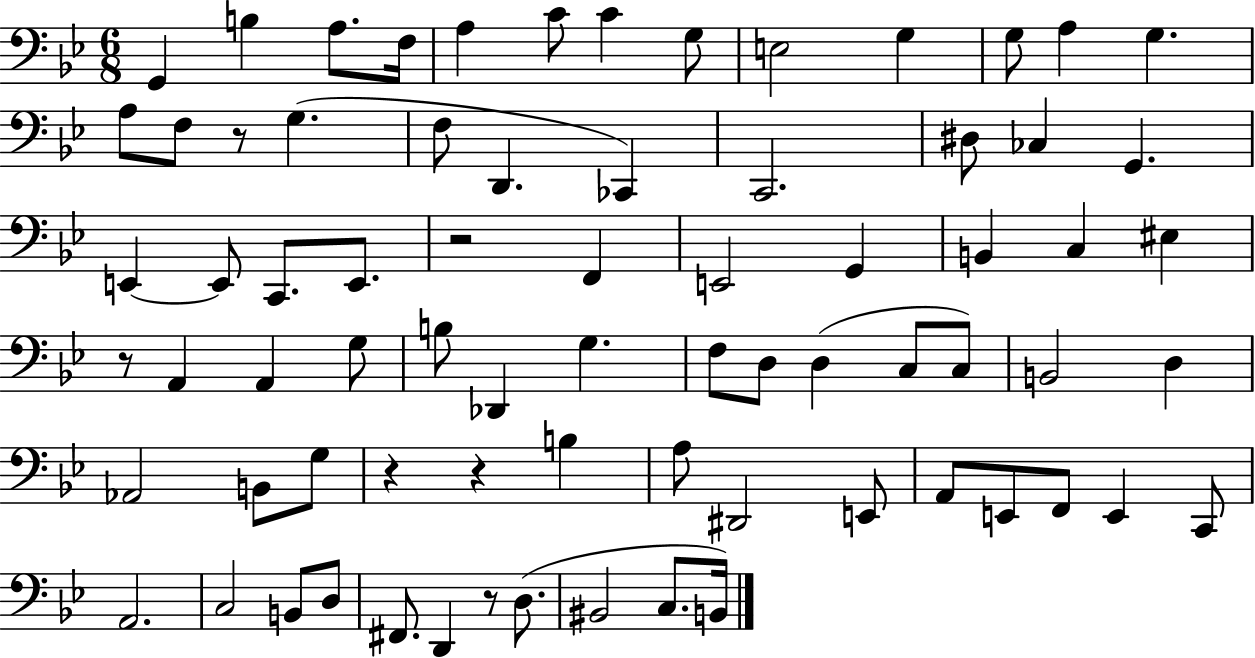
G2/q B3/q A3/e. F3/s A3/q C4/e C4/q G3/e E3/h G3/q G3/e A3/q G3/q. A3/e F3/e R/e G3/q. F3/e D2/q. Cb2/q C2/h. D#3/e Cb3/q G2/q. E2/q E2/e C2/e. E2/e. R/h F2/q E2/h G2/q B2/q C3/q E#3/q R/e A2/q A2/q G3/e B3/e Db2/q G3/q. F3/e D3/e D3/q C3/e C3/e B2/h D3/q Ab2/h B2/e G3/e R/q R/q B3/q A3/e D#2/h E2/e A2/e E2/e F2/e E2/q C2/e A2/h. C3/h B2/e D3/e F#2/e. D2/q R/e D3/e. B#2/h C3/e. B2/s